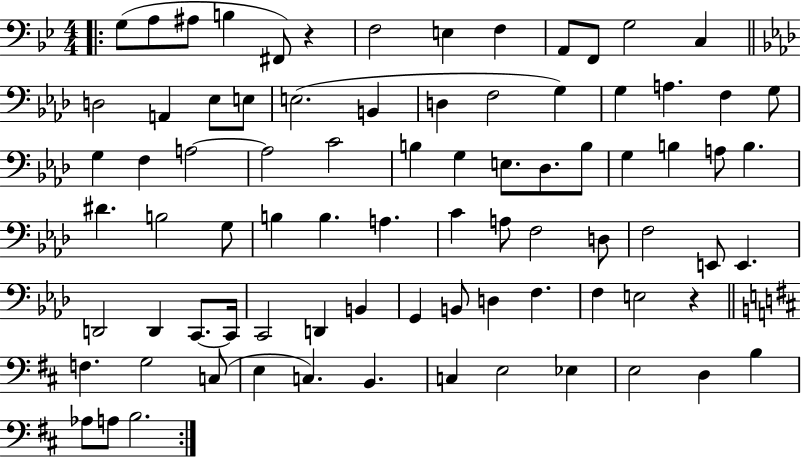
{
  \clef bass
  \numericTimeSignature
  \time 4/4
  \key bes \major
  \repeat volta 2 { \bar ".|:" g8( a8 ais8 b4 fis,8) r4 | f2 e4 f4 | a,8 f,8 g2 c4 | \bar "||" \break \key aes \major d2 a,4 ees8 e8 | e2.( b,4 | d4 f2 g4) | g4 a4. f4 g8 | \break g4 f4 a2~ | a2 c'2 | b4 g4 e8. des8. b8 | g4 b4 a8 b4. | \break dis'4. b2 g8 | b4 b4. a4. | c'4 a8 f2 d8 | f2 e,8 e,4. | \break d,2 d,4 c,8.~ c,16 | c,2 d,4 b,4 | g,4 b,8 d4 f4. | f4 e2 r4 | \break \bar "||" \break \key d \major f4. g2 c8( | e4 c4.) b,4. | c4 e2 ees4 | e2 d4 b4 | \break aes8 a8 b2. | }
}